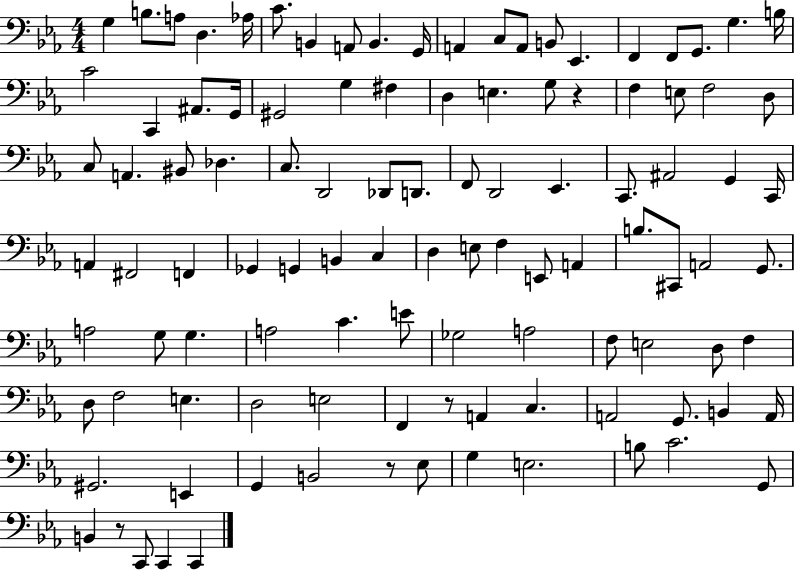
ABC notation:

X:1
T:
M:4/4
L:1/8
K:Eb clef=bass
G,2 =B,3/2 =A, D,3 _A,/2 | C3/2 =B,,2 =A,, =B,,3 G,,/2 | =A,,2 C, =A,, =B,, E,,3 | F,,2 F,, G,,3/2 G,3 =B,/2 |
C4 C,,2 ^A,,3/2 G,,/2 | ^G,,4 =G,2 ^F,2 | D,2 =E,3 G, z2 | F,2 =E, F,4 D, |
C, =A,,3 ^B,, _D,3 | C,3/2 D,,4 _D,, =D,,3/2 | F,, D,,4 E,,3 | C,,3/2 ^A,,4 G,,2 C,,/2 |
=A,,2 ^F,,4 =F,,2 | _G,,2 =G,,2 =B,,2 C,2 | D,2 =E, F,2 =E,, =A,,2 | =B,3/2 ^C,, =A,,4 G,,3/2 |
=A,4 G, G,3 | =A,4 C3 =E | _G,4 =A,4 | F, =E,4 D, F,2 |
D, F,4 =E,3 | D,4 =E,4 | F,,2 z =A,,2 C,3 | =A,,4 G,,3/2 =B,,2 =A,,/2 |
^G,,6 =E,,2 | G,,2 =B,,4 z E, | G,2 =E,6 | =B, C6 G,, |
=B,,2 z C,, C,,2 C,,2 |]